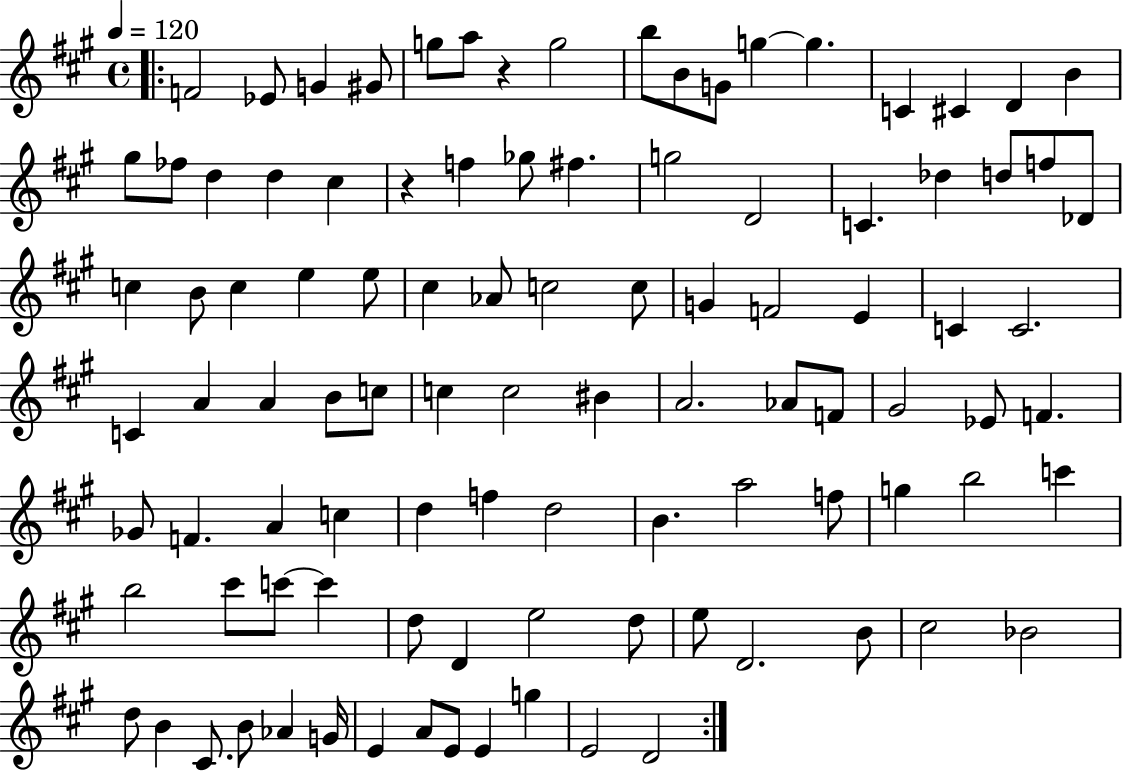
{
  \clef treble
  \time 4/4
  \defaultTimeSignature
  \key a \major
  \tempo 4 = 120
  \repeat volta 2 { \bar ".|:" f'2 ees'8 g'4 gis'8 | g''8 a''8 r4 g''2 | b''8 b'8 g'8 g''4~ g''4. | c'4 cis'4 d'4 b'4 | \break gis''8 fes''8 d''4 d''4 cis''4 | r4 f''4 ges''8 fis''4. | g''2 d'2 | c'4. des''4 d''8 f''8 des'8 | \break c''4 b'8 c''4 e''4 e''8 | cis''4 aes'8 c''2 c''8 | g'4 f'2 e'4 | c'4 c'2. | \break c'4 a'4 a'4 b'8 c''8 | c''4 c''2 bis'4 | a'2. aes'8 f'8 | gis'2 ees'8 f'4. | \break ges'8 f'4. a'4 c''4 | d''4 f''4 d''2 | b'4. a''2 f''8 | g''4 b''2 c'''4 | \break b''2 cis'''8 c'''8~ c'''4 | d''8 d'4 e''2 d''8 | e''8 d'2. b'8 | cis''2 bes'2 | \break d''8 b'4 cis'8. b'8 aes'4 g'16 | e'4 a'8 e'8 e'4 g''4 | e'2 d'2 | }
}